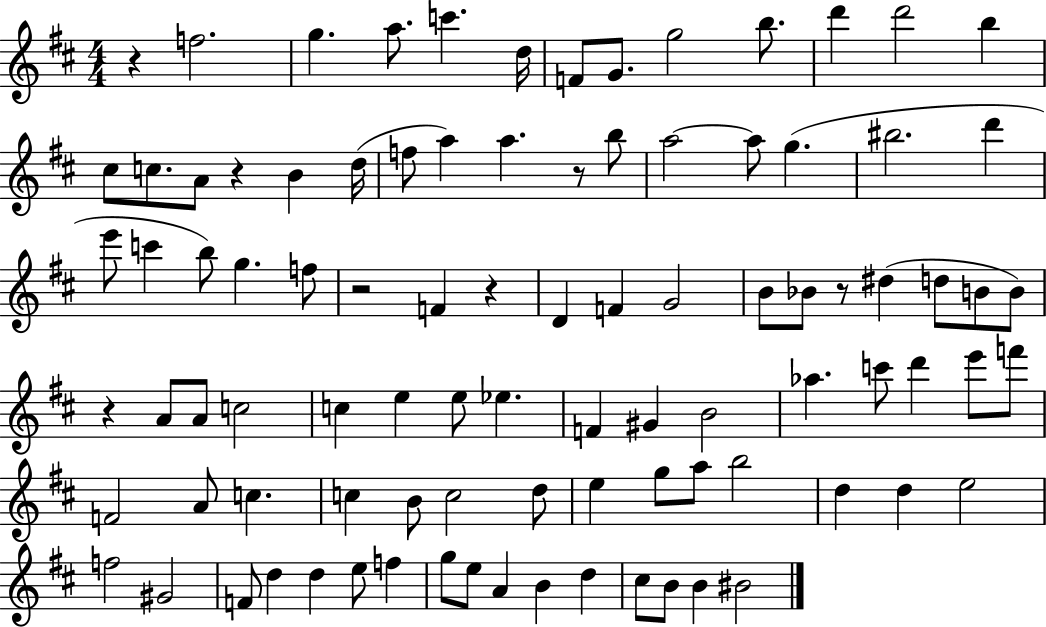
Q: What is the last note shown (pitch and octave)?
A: B#4